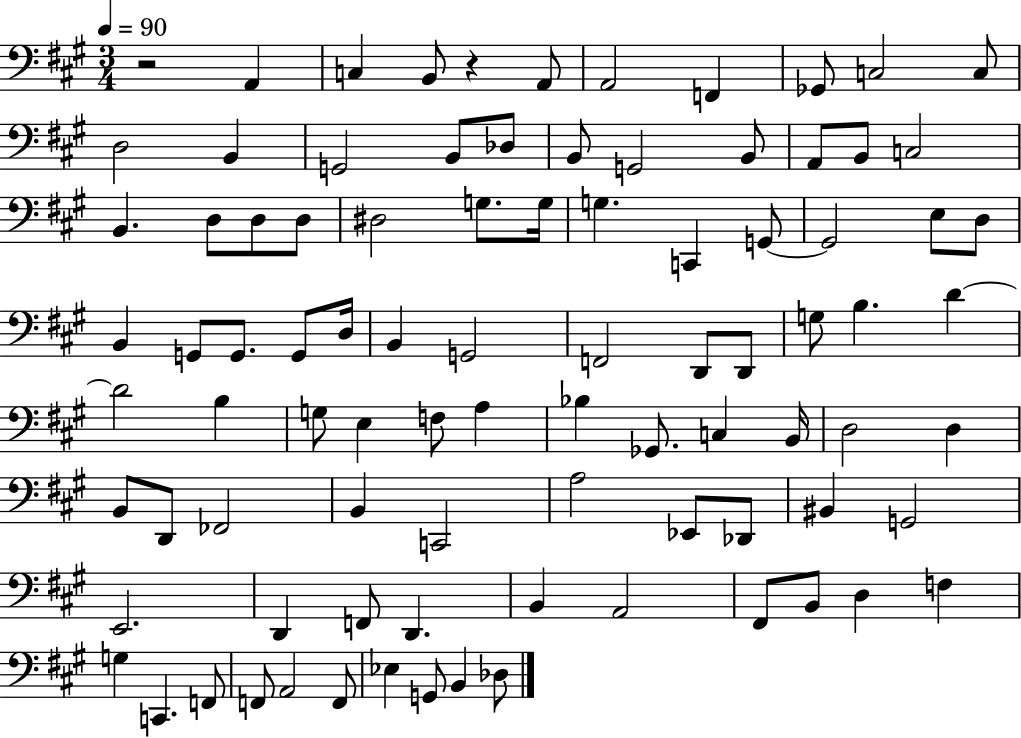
R/h A2/q C3/q B2/e R/q A2/e A2/h F2/q Gb2/e C3/h C3/e D3/h B2/q G2/h B2/e Db3/e B2/e G2/h B2/e A2/e B2/e C3/h B2/q. D3/e D3/e D3/e D#3/h G3/e. G3/s G3/q. C2/q G2/e G2/h E3/e D3/e B2/q G2/e G2/e. G2/e D3/s B2/q G2/h F2/h D2/e D2/e G3/e B3/q. D4/q D4/h B3/q G3/e E3/q F3/e A3/q Bb3/q Gb2/e. C3/q B2/s D3/h D3/q B2/e D2/e Fb2/h B2/q C2/h A3/h Eb2/e Db2/e B#2/q G2/h E2/h. D2/q F2/e D2/q. B2/q A2/h F#2/e B2/e D3/q F3/q G3/q C2/q. F2/e F2/e A2/h F2/e Eb3/q G2/e B2/q Db3/e